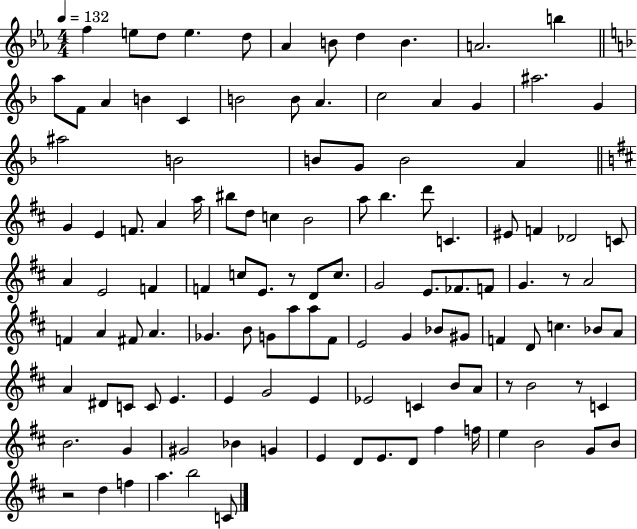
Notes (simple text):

F5/q E5/e D5/e E5/q. D5/e Ab4/q B4/e D5/q B4/q. A4/h. B5/q A5/e F4/e A4/q B4/q C4/q B4/h B4/e A4/q. C5/h A4/q G4/q A#5/h. G4/q A#5/h B4/h B4/e G4/e B4/h A4/q G4/q E4/q F4/e. A4/q A5/s B#5/e D5/e C5/q B4/h A5/e B5/q. D6/e C4/q. E#4/e F4/q Db4/h C4/e A4/q E4/h F4/q F4/q C5/e E4/e. R/e D4/e C5/e. G4/h E4/e. Fb4/e. F4/e G4/q. R/e A4/h F4/q A4/q F#4/e A4/q. Gb4/q. B4/e G4/e A5/e A5/e F#4/e E4/h G4/q Bb4/e G#4/e F4/q D4/e C5/q. Bb4/e A4/e A4/q D#4/e C4/e C4/e E4/q. E4/q G4/h E4/q Eb4/h C4/q B4/e A4/e R/e B4/h R/e C4/q B4/h. G4/q G#4/h Bb4/q G4/q E4/q D4/e E4/e. D4/e F#5/q F5/s E5/q B4/h G4/e B4/e R/h D5/q F5/q A5/q. B5/h C4/e